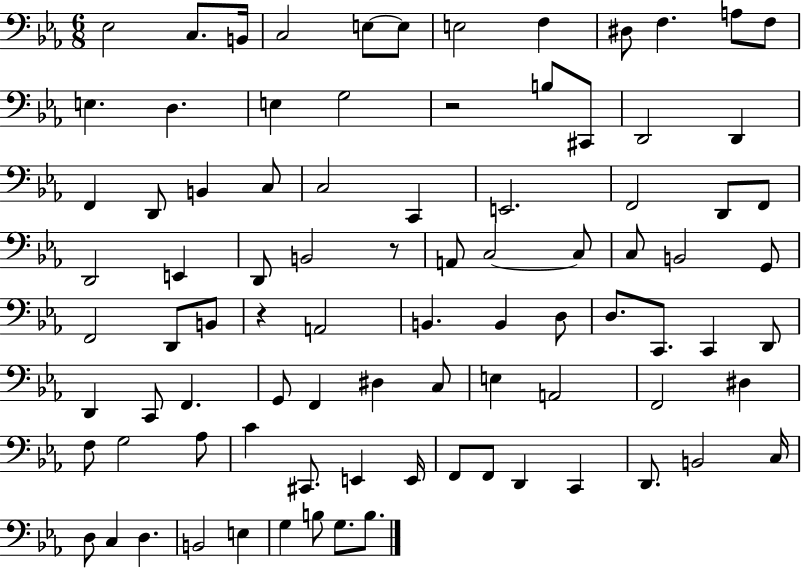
{
  \clef bass
  \numericTimeSignature
  \time 6/8
  \key ees \major
  ees2 c8. b,16 | c2 e8~ e8 | e2 f4 | dis8 f4. a8 f8 | \break e4. d4. | e4 g2 | r2 b8 cis,8 | d,2 d,4 | \break f,4 d,8 b,4 c8 | c2 c,4 | e,2. | f,2 d,8 f,8 | \break d,2 e,4 | d,8 b,2 r8 | a,8 c2~ c8 | c8 b,2 g,8 | \break f,2 d,8 b,8 | r4 a,2 | b,4. b,4 d8 | d8. c,8. c,4 d,8 | \break d,4 c,8 f,4. | g,8 f,4 dis4 c8 | e4 a,2 | f,2 dis4 | \break f8 g2 aes8 | c'4 cis,8. e,4 e,16 | f,8 f,8 d,4 c,4 | d,8. b,2 c16 | \break d8 c4 d4. | b,2 e4 | g4 b8 g8. b8. | \bar "|."
}